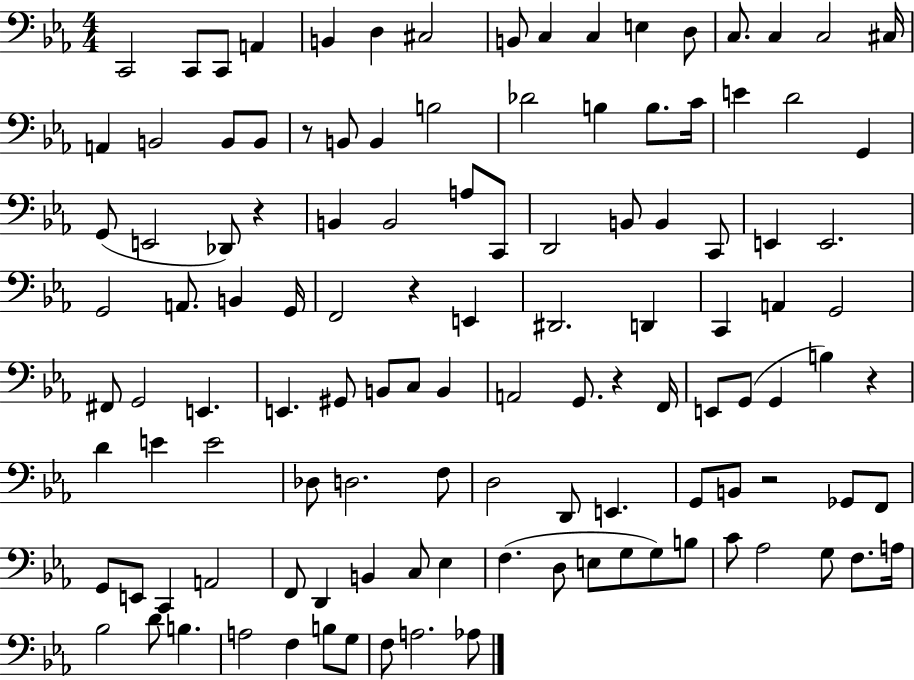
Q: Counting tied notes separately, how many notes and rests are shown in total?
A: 118